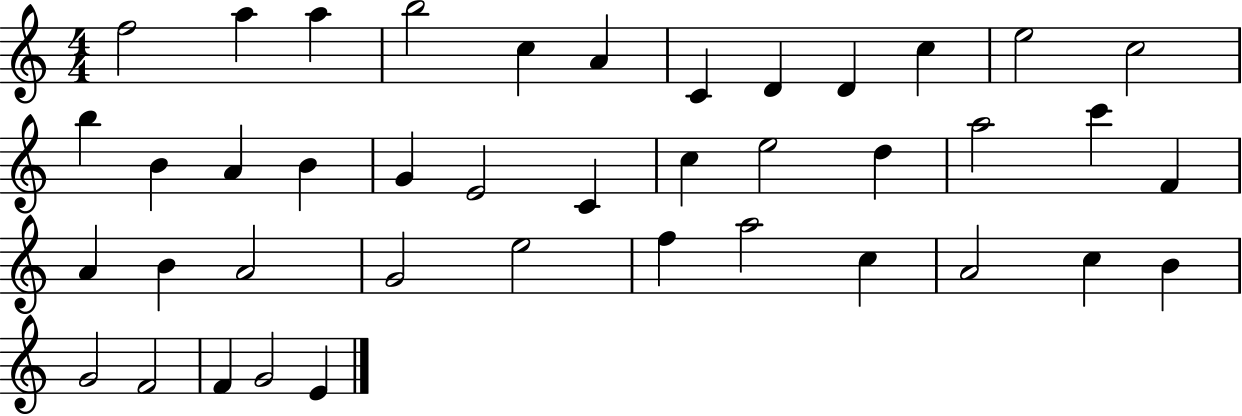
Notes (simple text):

F5/h A5/q A5/q B5/h C5/q A4/q C4/q D4/q D4/q C5/q E5/h C5/h B5/q B4/q A4/q B4/q G4/q E4/h C4/q C5/q E5/h D5/q A5/h C6/q F4/q A4/q B4/q A4/h G4/h E5/h F5/q A5/h C5/q A4/h C5/q B4/q G4/h F4/h F4/q G4/h E4/q